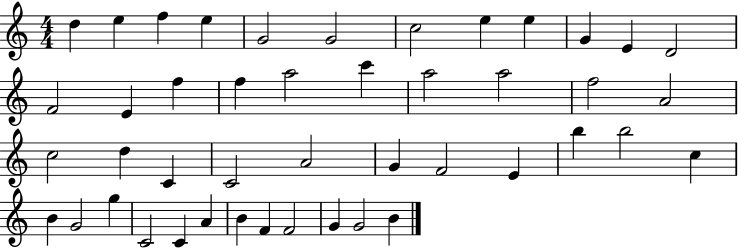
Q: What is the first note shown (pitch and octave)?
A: D5